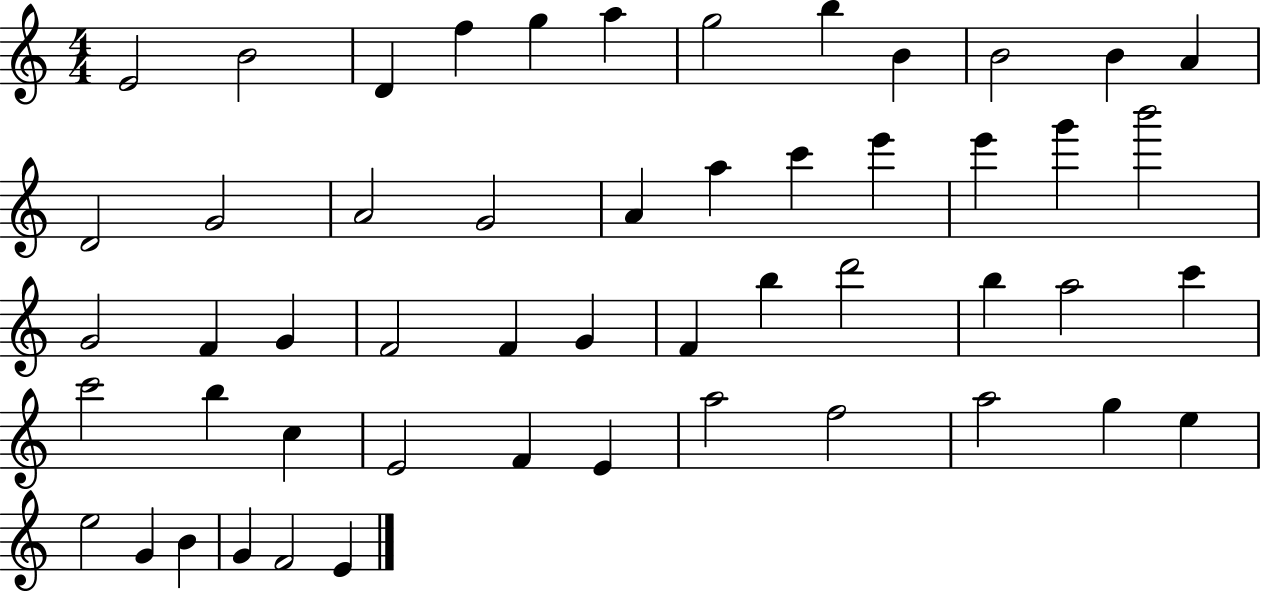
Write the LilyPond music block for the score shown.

{
  \clef treble
  \numericTimeSignature
  \time 4/4
  \key c \major
  e'2 b'2 | d'4 f''4 g''4 a''4 | g''2 b''4 b'4 | b'2 b'4 a'4 | \break d'2 g'2 | a'2 g'2 | a'4 a''4 c'''4 e'''4 | e'''4 g'''4 b'''2 | \break g'2 f'4 g'4 | f'2 f'4 g'4 | f'4 b''4 d'''2 | b''4 a''2 c'''4 | \break c'''2 b''4 c''4 | e'2 f'4 e'4 | a''2 f''2 | a''2 g''4 e''4 | \break e''2 g'4 b'4 | g'4 f'2 e'4 | \bar "|."
}